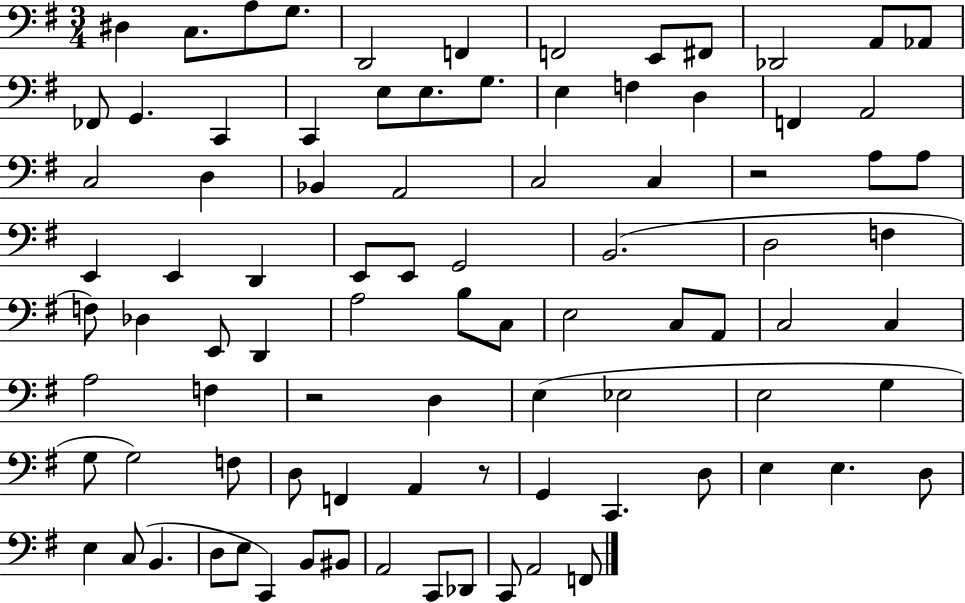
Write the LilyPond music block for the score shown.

{
  \clef bass
  \numericTimeSignature
  \time 3/4
  \key g \major
  dis4 c8. a8 g8. | d,2 f,4 | f,2 e,8 fis,8 | des,2 a,8 aes,8 | \break fes,8 g,4. c,4 | c,4 e8 e8. g8. | e4 f4 d4 | f,4 a,2 | \break c2 d4 | bes,4 a,2 | c2 c4 | r2 a8 a8 | \break e,4 e,4 d,4 | e,8 e,8 g,2 | b,2.( | d2 f4 | \break f8) des4 e,8 d,4 | a2 b8 c8 | e2 c8 a,8 | c2 c4 | \break a2 f4 | r2 d4 | e4( ees2 | e2 g4 | \break g8 g2) f8 | d8 f,4 a,4 r8 | g,4 c,4. d8 | e4 e4. d8 | \break e4 c8( b,4. | d8 e8 c,4) b,8 bis,8 | a,2 c,8 des,8 | c,8 a,2 f,8 | \break \bar "|."
}